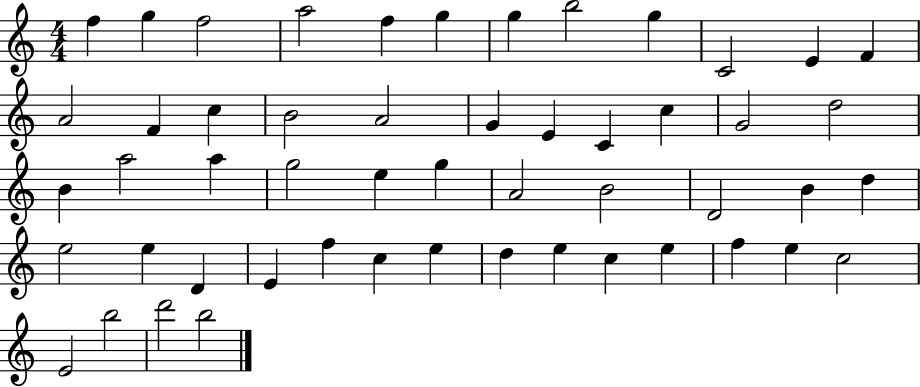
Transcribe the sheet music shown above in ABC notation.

X:1
T:
M:4/4
L:1/8
K:C
f2 g2 f4 | a4 f2 g2 | g2 b4 g2 | C4 E2 F2 |
A4 F2 c2 | B4 A4 | G2 E2 C2 c2 | G4 d4 |
B2 a4 a2 | g4 e2 g2 | A4 B4 | D4 B2 d2 |
e4 e2 D2 | E2 f2 c2 e2 | d2 e2 c2 e2 | f2 e2 c4 |
E4 b4 | d'4 b4 |]